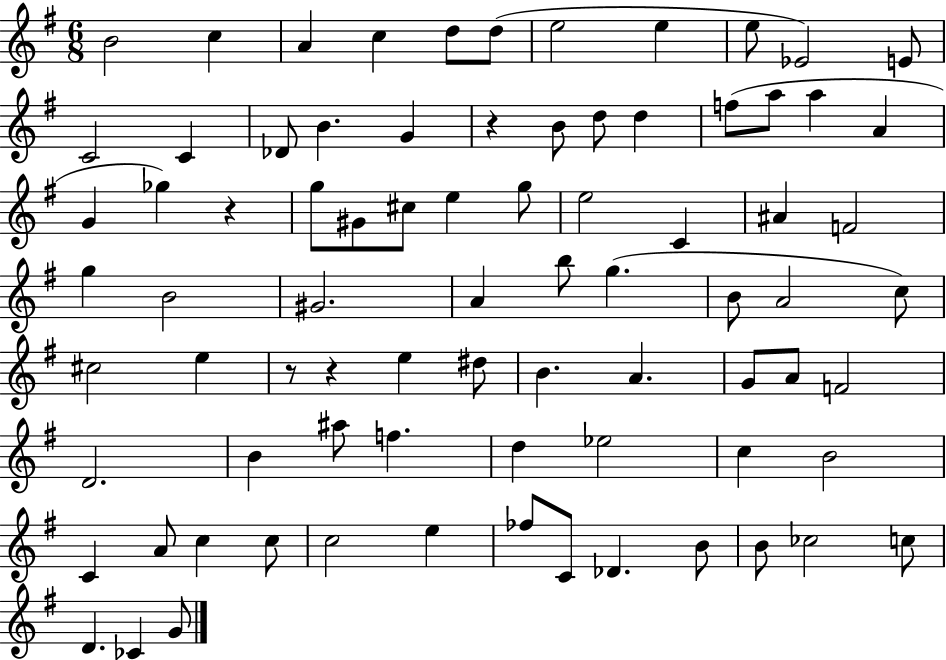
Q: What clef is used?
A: treble